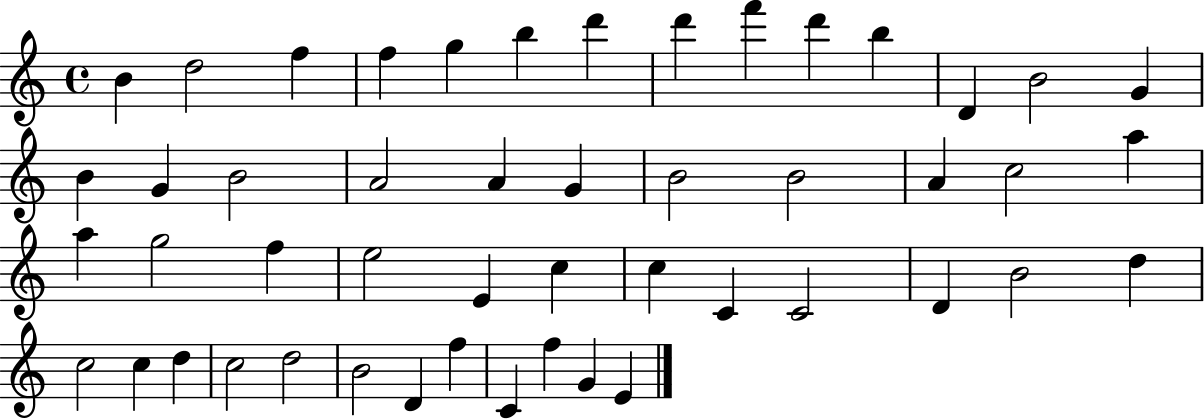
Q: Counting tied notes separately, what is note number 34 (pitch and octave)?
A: C4